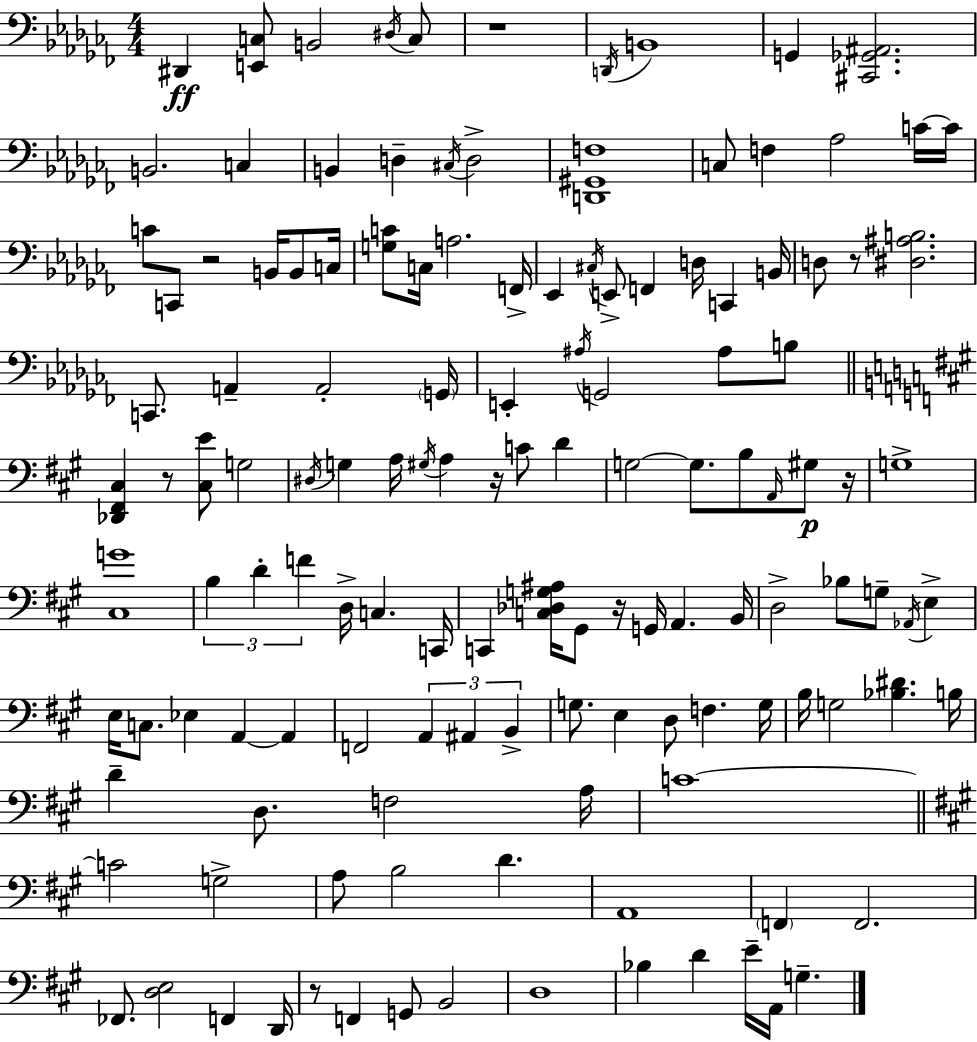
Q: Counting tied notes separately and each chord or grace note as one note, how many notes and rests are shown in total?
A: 134